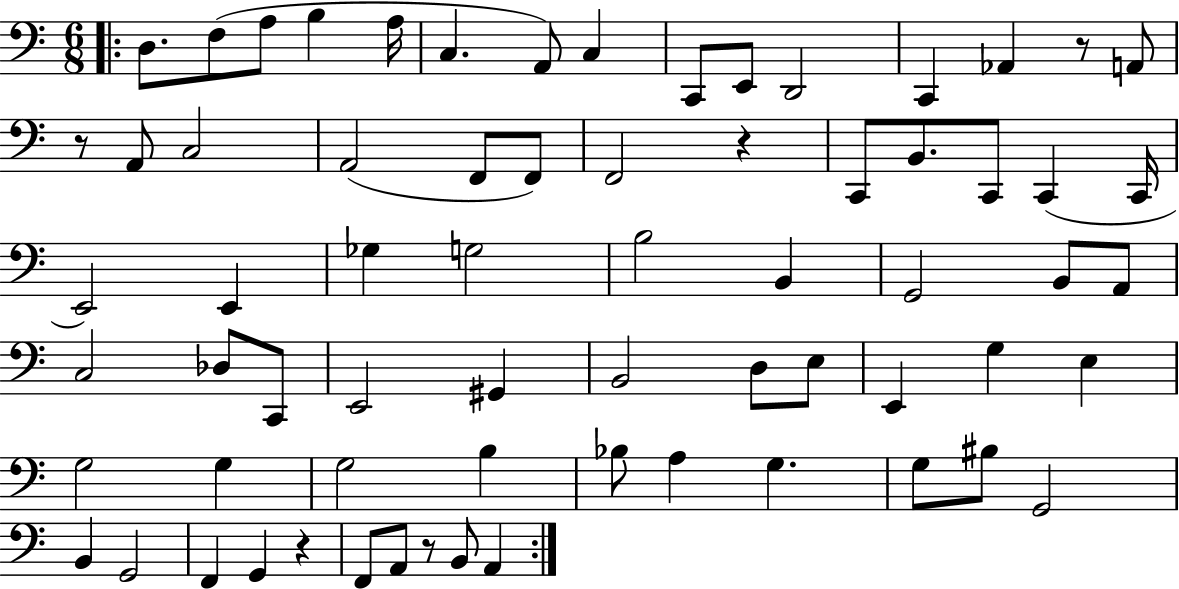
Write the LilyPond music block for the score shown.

{
  \clef bass
  \numericTimeSignature
  \time 6/8
  \key c \major
  \repeat volta 2 { \bar ".|:" d8. f8( a8 b4 a16 | c4. a,8) c4 | c,8 e,8 d,2 | c,4 aes,4 r8 a,8 | \break r8 a,8 c2 | a,2( f,8 f,8) | f,2 r4 | c,8 b,8. c,8 c,4( c,16 | \break e,2) e,4 | ges4 g2 | b2 b,4 | g,2 b,8 a,8 | \break c2 des8 c,8 | e,2 gis,4 | b,2 d8 e8 | e,4 g4 e4 | \break g2 g4 | g2 b4 | bes8 a4 g4. | g8 bis8 g,2 | \break b,4 g,2 | f,4 g,4 r4 | f,8 a,8 r8 b,8 a,4 | }
}